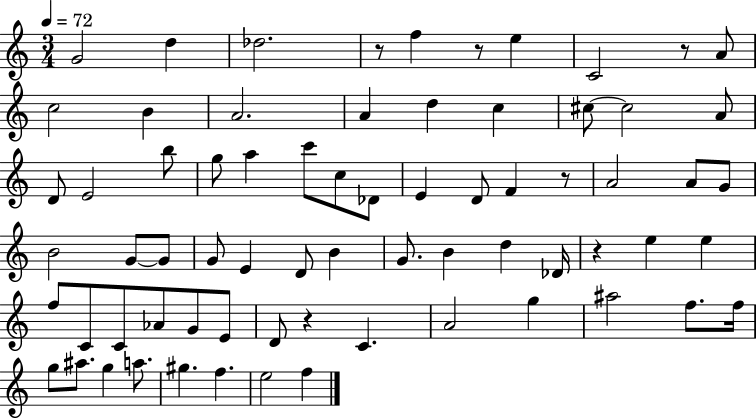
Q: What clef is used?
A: treble